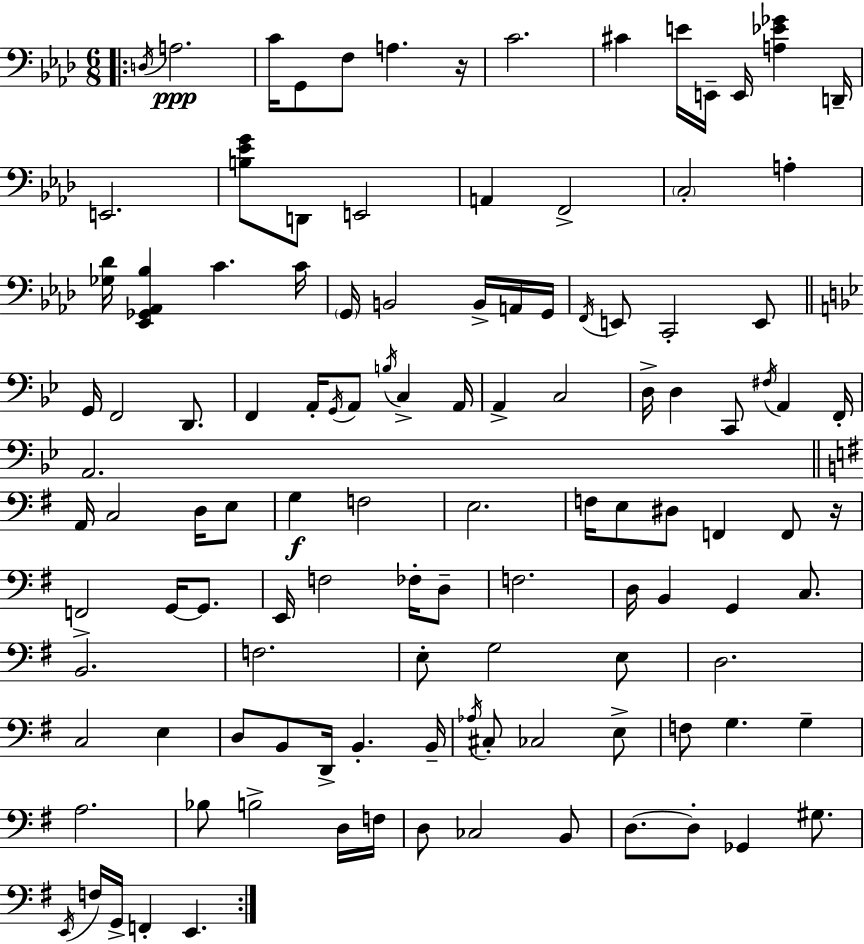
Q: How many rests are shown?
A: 2